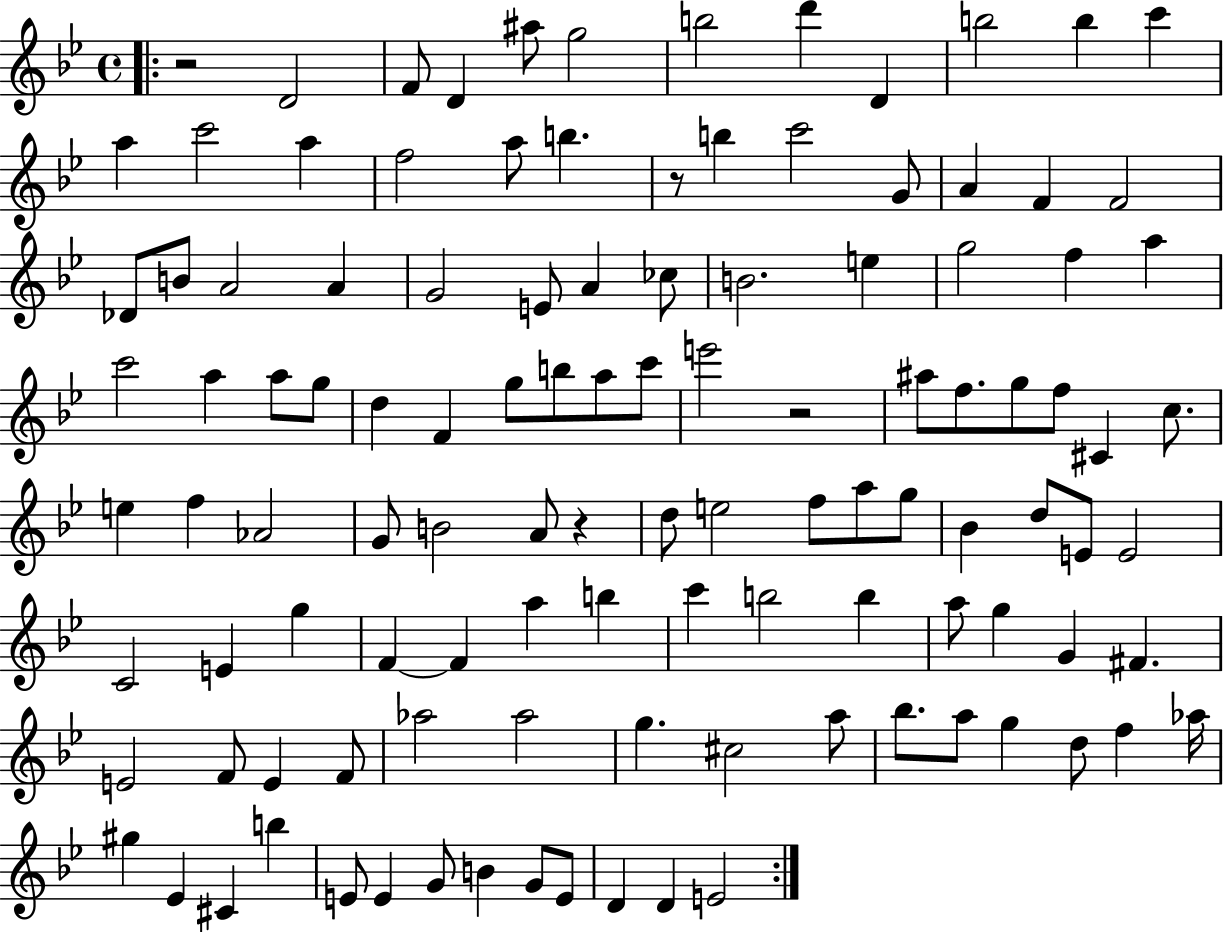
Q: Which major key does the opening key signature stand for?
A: Bb major